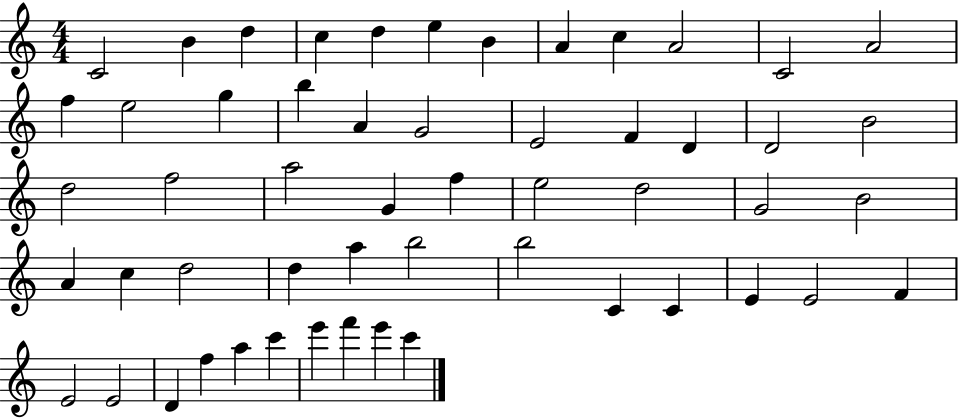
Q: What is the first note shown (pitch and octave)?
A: C4